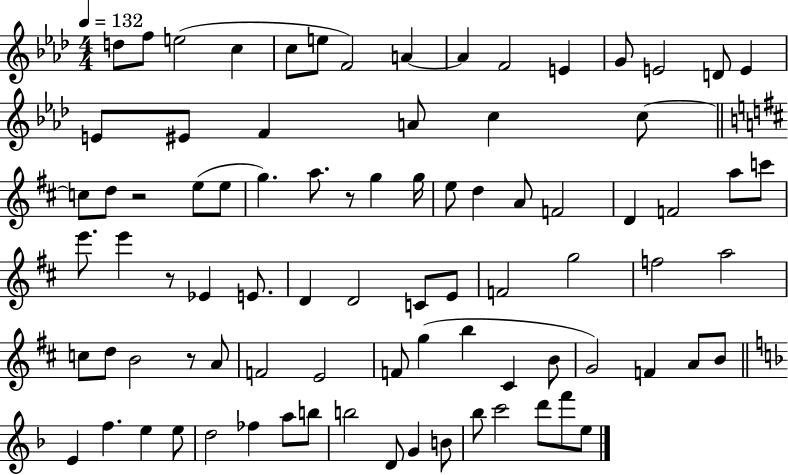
X:1
T:
M:4/4
L:1/8
Q:1/4=132
K:Ab
=d f (=e4 c2 | c =e F4) =A2- | =A2 F4 =E2 | G =E4 =D =E2 |
=E ^E F2 =A c2 c- ||
K:Bm
=c d z4 (e e | g3) a3/2 z g2 g/2 | e d2 A =F4 | D2 =F4 a =c' |
e'3/2 e'2 z _E2 =E3/2 | D2 D4 =C E | =F4 g4 | =f4 a4 |
=c d B4 z A | =F4 E4 | =F (g2 b2 C2 B | G4) =F2 A B ||
K:F
E2 f3 e2 e | d4 _f2 a =b | =b4 D G2 =B | b c'4 d' f' e |]